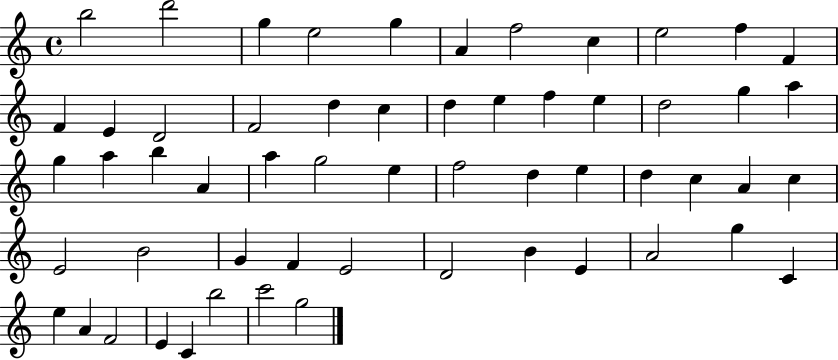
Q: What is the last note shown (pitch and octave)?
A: G5